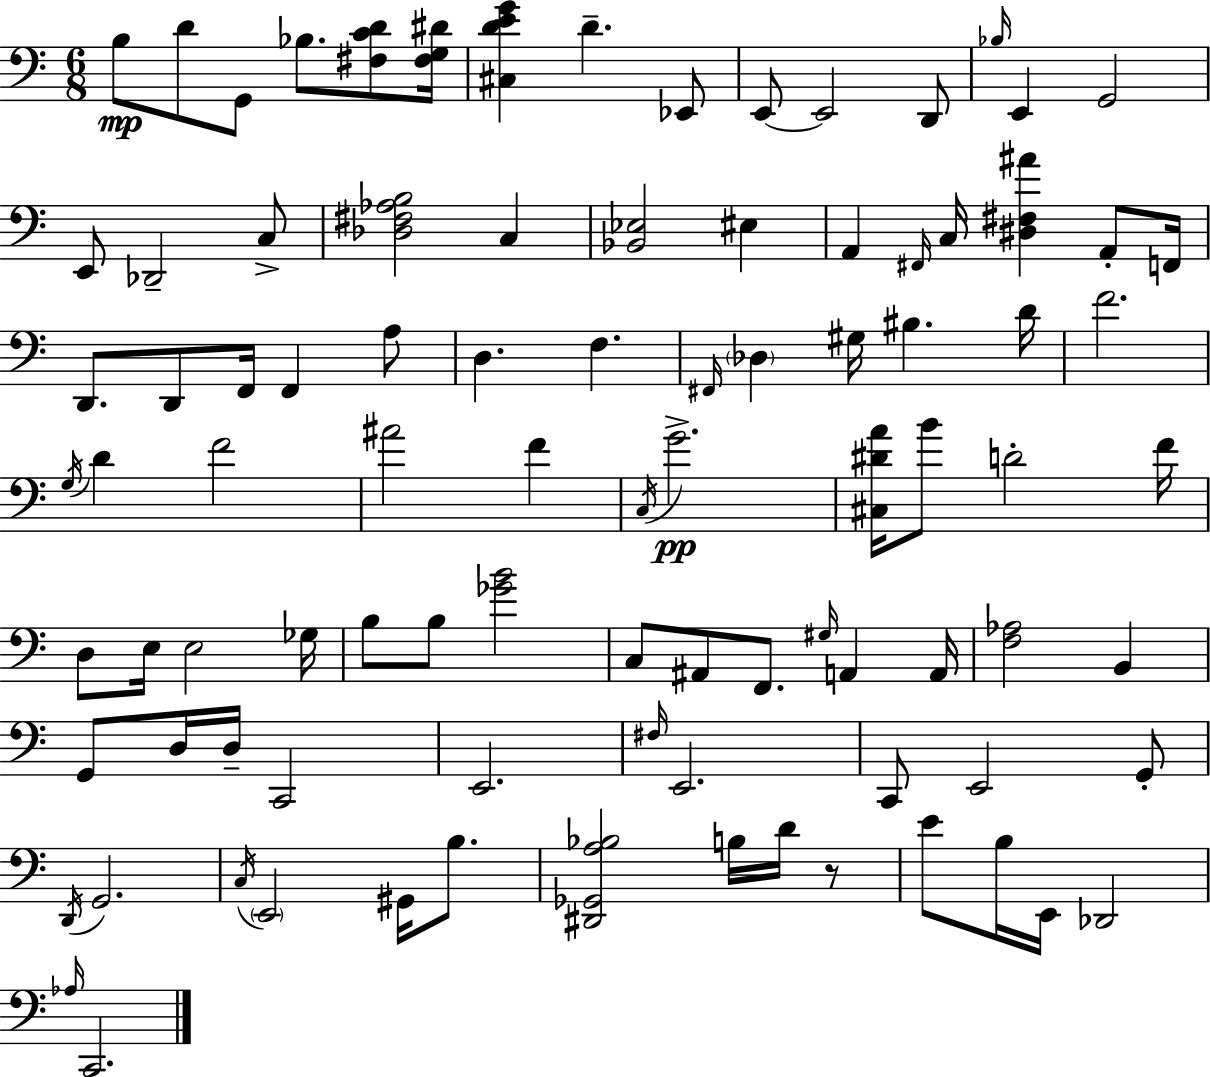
B3/e D4/e G2/e Bb3/e. [F#3,C4,D4]/e [F#3,G3,D#4]/s [C#3,D4,E4,G4]/q D4/q. Eb2/e E2/e E2/h D2/e {Bb3/s} E2/q G2/h E2/e Db2/h C3/e [Db3,F#3,Ab3,B3]/h C3/q [Bb2,Eb3]/h E#3/q A2/q {F#2/s} C3/s [D#3,F#3,A#4]/q A2/e F2/s D2/e. D2/e F2/s F2/q A3/e D3/q. F3/q. {F#2/s} Db3/q G#3/s B#3/q. D4/s F4/h. {G3/s} D4/q F4/h A#4/h F4/q {C3/s} G4/h. [C#3,D#4,A4]/s B4/e D4/h F4/s D3/e E3/s E3/h Gb3/s B3/e B3/e [Gb4,B4]/h C3/e A#2/e F2/e. {G#3/s} A2/q A2/s [F3,Ab3]/h B2/q G2/e D3/s D3/s C2/h E2/h. {F#3/s} E2/h. C2/e E2/h G2/e {D2/s} G2/h. {C3/s} E2/h G#2/s B3/e. [D#2,Gb2,A3,Bb3]/h B3/s D4/s R/e E4/e B3/s E2/s Db2/h {Ab3/s} C2/h.